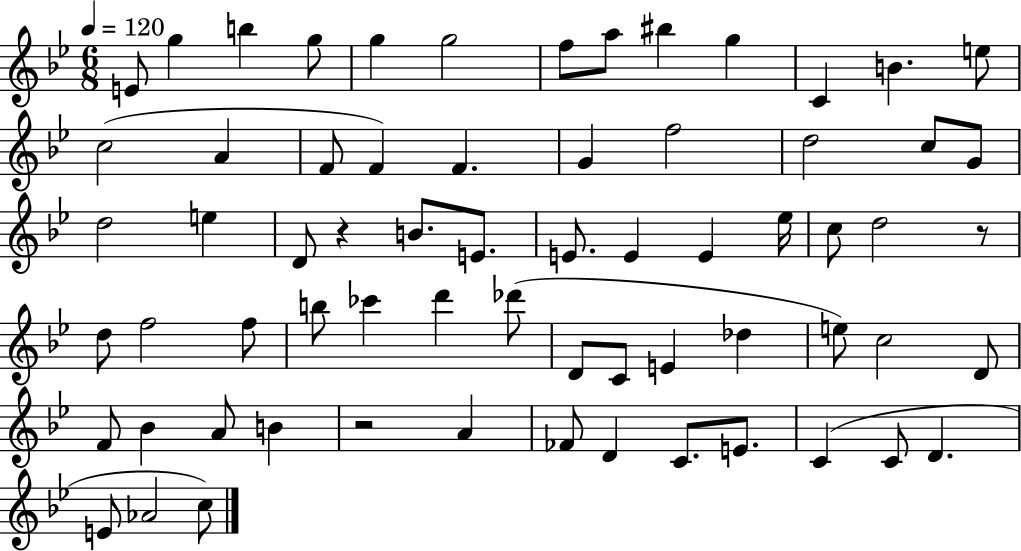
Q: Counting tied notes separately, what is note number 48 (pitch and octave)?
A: D4